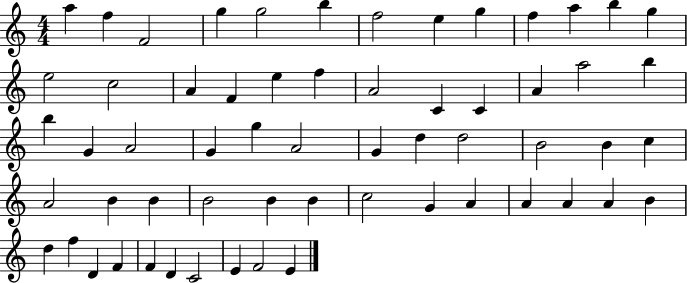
A5/q F5/q F4/h G5/q G5/h B5/q F5/h E5/q G5/q F5/q A5/q B5/q G5/q E5/h C5/h A4/q F4/q E5/q F5/q A4/h C4/q C4/q A4/q A5/h B5/q B5/q G4/q A4/h G4/q G5/q A4/h G4/q D5/q D5/h B4/h B4/q C5/q A4/h B4/q B4/q B4/h B4/q B4/q C5/h G4/q A4/q A4/q A4/q A4/q B4/q D5/q F5/q D4/q F4/q F4/q D4/q C4/h E4/q F4/h E4/q